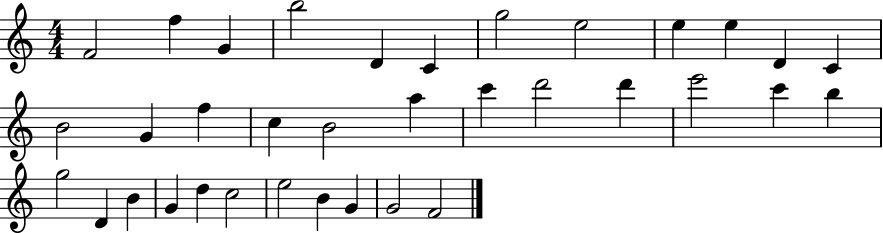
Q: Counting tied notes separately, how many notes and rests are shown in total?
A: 35